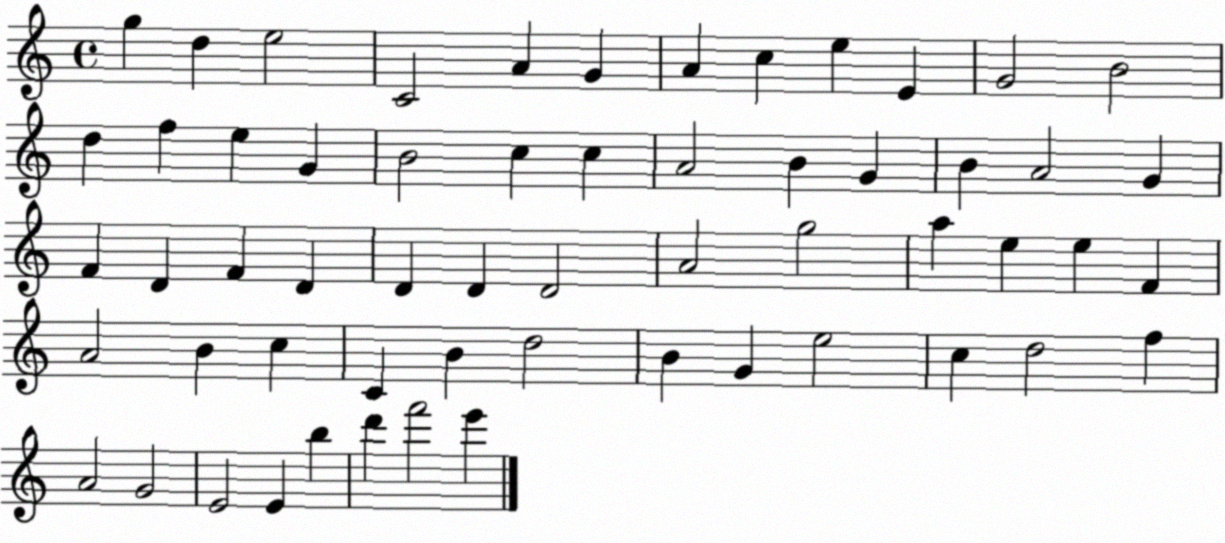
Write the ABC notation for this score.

X:1
T:
M:C
L:1/8
K:C
g2 d2 e4 | C4 A2 G2 | A2 c2 e2 E2 | G4 B4 |
d2 f2 e2 G2 | B4 c2 c2 | A4 B2 G2 | B2 A4 G2 |
F2 D2 F2 D2 | D2 D2 D4 | A4 g4 | a2 e2 e2 F2 |
A4 B2 c2 | C2 B2 d4 | B2 G2 e4 | c2 d4 f2 |
A4 G4 | E4 E2 b2 | d'2 f'4 e'2 |]